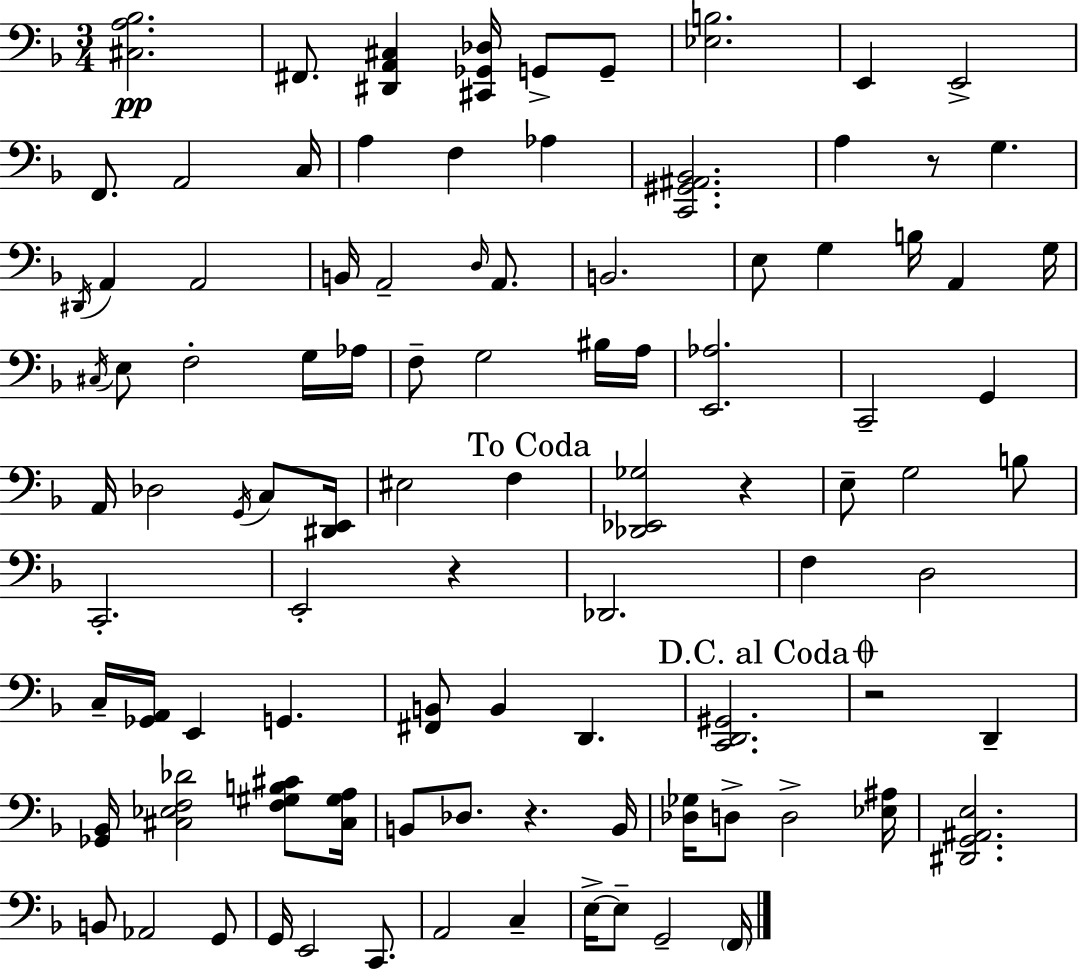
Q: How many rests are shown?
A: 5